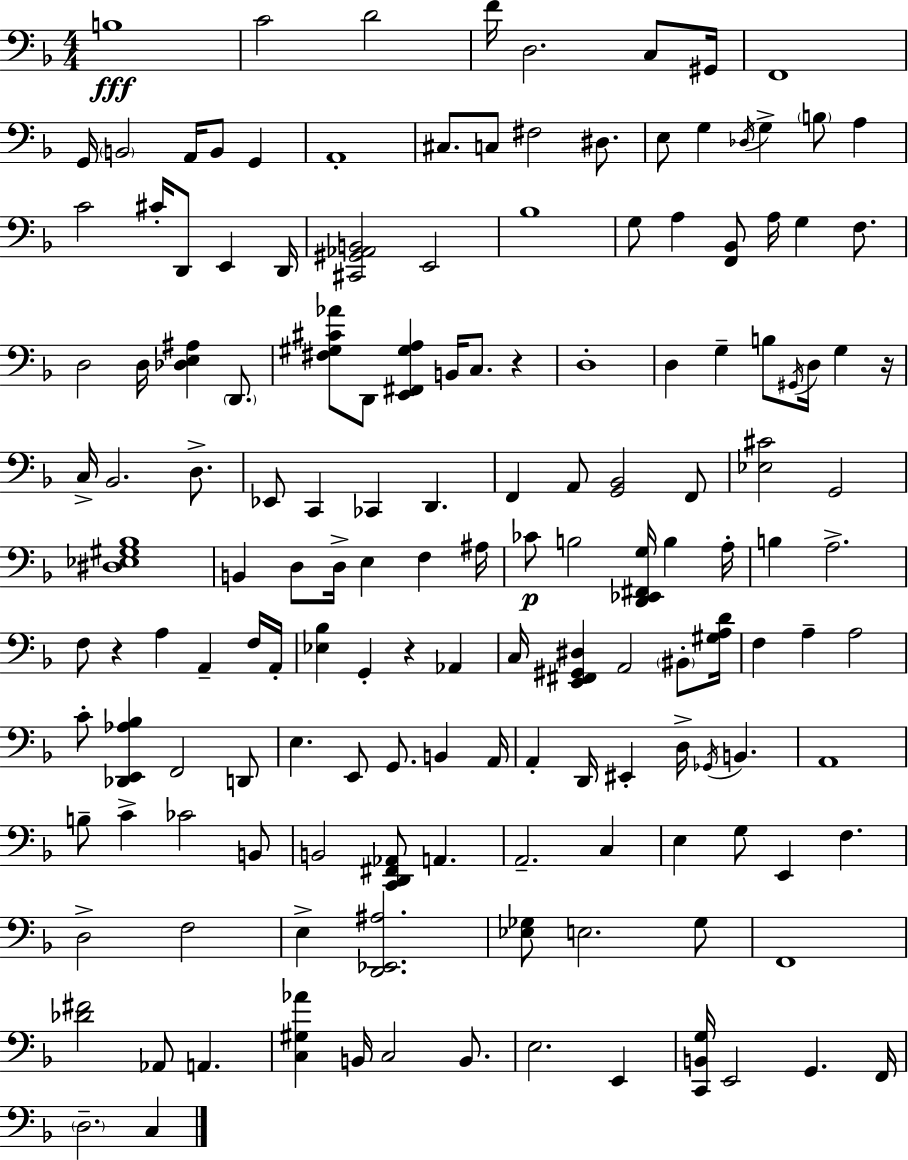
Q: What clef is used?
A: bass